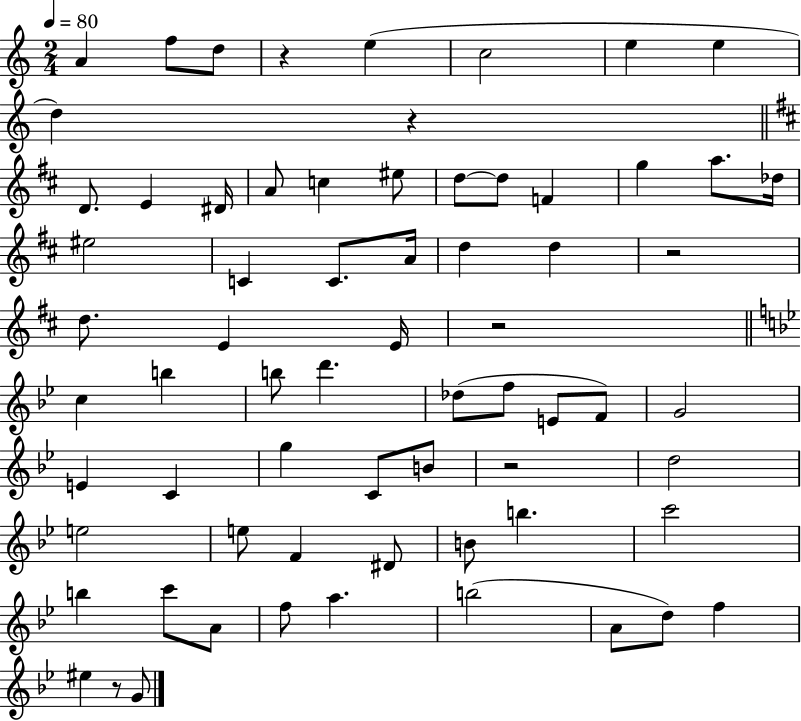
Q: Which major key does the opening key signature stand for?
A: C major